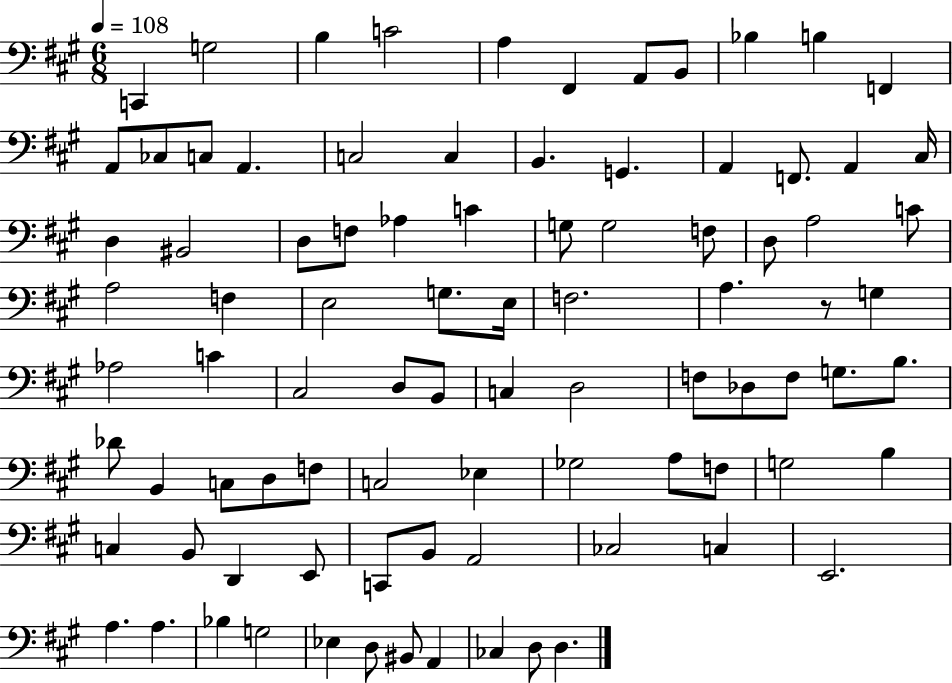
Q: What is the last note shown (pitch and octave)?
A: D3